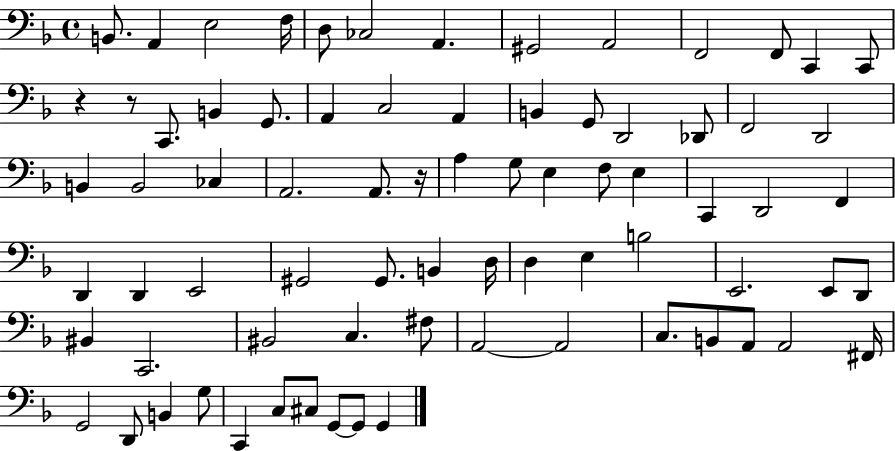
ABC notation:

X:1
T:
M:C
L:1/8
K:F clef=bass
=B,,3/2 A,,2 E,4 F,/2 | D, _C,4 A,,3 | ^G,,4 A,,4 | F,,4 F,, C,,2 C,, |
z2 z C,,3/2 =B,,2 G,,3/2 | A,,2 C,4 A,,2 | =B,,2 G,, D,,4 _D,, | F,,4 D,,4 |
=B,,2 =B,,4 _C,2 | A,,6 A,,3/2 z/2 | A,2 G, E,2 F, E,2 | C,,2 D,,4 F,,2 |
D,,2 D,,2 E,,4 | ^G,,4 ^G,,3/2 =B,,2 D,/2 | D,2 E,2 =B,4 | E,,6 E,, D,, |
^B,,2 C,,6 | ^B,,4 C,3 ^F, | A,,4- A,,4 | C,3/2 =B,, A,, A,,4 ^F,,/2 |
G,,4 D,, =B,,2 G, | C,,2 C, ^C, G,,- G,, G,,2 |]